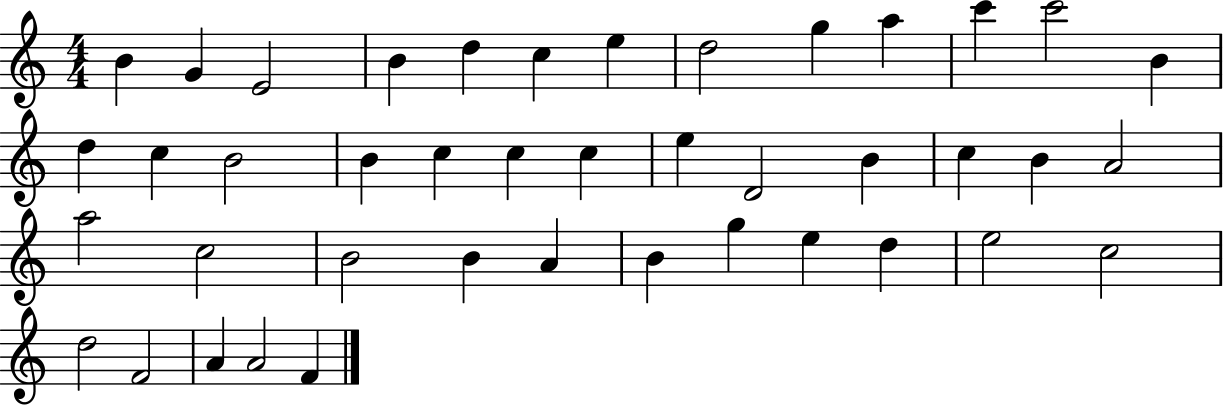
{
  \clef treble
  \numericTimeSignature
  \time 4/4
  \key c \major
  b'4 g'4 e'2 | b'4 d''4 c''4 e''4 | d''2 g''4 a''4 | c'''4 c'''2 b'4 | \break d''4 c''4 b'2 | b'4 c''4 c''4 c''4 | e''4 d'2 b'4 | c''4 b'4 a'2 | \break a''2 c''2 | b'2 b'4 a'4 | b'4 g''4 e''4 d''4 | e''2 c''2 | \break d''2 f'2 | a'4 a'2 f'4 | \bar "|."
}